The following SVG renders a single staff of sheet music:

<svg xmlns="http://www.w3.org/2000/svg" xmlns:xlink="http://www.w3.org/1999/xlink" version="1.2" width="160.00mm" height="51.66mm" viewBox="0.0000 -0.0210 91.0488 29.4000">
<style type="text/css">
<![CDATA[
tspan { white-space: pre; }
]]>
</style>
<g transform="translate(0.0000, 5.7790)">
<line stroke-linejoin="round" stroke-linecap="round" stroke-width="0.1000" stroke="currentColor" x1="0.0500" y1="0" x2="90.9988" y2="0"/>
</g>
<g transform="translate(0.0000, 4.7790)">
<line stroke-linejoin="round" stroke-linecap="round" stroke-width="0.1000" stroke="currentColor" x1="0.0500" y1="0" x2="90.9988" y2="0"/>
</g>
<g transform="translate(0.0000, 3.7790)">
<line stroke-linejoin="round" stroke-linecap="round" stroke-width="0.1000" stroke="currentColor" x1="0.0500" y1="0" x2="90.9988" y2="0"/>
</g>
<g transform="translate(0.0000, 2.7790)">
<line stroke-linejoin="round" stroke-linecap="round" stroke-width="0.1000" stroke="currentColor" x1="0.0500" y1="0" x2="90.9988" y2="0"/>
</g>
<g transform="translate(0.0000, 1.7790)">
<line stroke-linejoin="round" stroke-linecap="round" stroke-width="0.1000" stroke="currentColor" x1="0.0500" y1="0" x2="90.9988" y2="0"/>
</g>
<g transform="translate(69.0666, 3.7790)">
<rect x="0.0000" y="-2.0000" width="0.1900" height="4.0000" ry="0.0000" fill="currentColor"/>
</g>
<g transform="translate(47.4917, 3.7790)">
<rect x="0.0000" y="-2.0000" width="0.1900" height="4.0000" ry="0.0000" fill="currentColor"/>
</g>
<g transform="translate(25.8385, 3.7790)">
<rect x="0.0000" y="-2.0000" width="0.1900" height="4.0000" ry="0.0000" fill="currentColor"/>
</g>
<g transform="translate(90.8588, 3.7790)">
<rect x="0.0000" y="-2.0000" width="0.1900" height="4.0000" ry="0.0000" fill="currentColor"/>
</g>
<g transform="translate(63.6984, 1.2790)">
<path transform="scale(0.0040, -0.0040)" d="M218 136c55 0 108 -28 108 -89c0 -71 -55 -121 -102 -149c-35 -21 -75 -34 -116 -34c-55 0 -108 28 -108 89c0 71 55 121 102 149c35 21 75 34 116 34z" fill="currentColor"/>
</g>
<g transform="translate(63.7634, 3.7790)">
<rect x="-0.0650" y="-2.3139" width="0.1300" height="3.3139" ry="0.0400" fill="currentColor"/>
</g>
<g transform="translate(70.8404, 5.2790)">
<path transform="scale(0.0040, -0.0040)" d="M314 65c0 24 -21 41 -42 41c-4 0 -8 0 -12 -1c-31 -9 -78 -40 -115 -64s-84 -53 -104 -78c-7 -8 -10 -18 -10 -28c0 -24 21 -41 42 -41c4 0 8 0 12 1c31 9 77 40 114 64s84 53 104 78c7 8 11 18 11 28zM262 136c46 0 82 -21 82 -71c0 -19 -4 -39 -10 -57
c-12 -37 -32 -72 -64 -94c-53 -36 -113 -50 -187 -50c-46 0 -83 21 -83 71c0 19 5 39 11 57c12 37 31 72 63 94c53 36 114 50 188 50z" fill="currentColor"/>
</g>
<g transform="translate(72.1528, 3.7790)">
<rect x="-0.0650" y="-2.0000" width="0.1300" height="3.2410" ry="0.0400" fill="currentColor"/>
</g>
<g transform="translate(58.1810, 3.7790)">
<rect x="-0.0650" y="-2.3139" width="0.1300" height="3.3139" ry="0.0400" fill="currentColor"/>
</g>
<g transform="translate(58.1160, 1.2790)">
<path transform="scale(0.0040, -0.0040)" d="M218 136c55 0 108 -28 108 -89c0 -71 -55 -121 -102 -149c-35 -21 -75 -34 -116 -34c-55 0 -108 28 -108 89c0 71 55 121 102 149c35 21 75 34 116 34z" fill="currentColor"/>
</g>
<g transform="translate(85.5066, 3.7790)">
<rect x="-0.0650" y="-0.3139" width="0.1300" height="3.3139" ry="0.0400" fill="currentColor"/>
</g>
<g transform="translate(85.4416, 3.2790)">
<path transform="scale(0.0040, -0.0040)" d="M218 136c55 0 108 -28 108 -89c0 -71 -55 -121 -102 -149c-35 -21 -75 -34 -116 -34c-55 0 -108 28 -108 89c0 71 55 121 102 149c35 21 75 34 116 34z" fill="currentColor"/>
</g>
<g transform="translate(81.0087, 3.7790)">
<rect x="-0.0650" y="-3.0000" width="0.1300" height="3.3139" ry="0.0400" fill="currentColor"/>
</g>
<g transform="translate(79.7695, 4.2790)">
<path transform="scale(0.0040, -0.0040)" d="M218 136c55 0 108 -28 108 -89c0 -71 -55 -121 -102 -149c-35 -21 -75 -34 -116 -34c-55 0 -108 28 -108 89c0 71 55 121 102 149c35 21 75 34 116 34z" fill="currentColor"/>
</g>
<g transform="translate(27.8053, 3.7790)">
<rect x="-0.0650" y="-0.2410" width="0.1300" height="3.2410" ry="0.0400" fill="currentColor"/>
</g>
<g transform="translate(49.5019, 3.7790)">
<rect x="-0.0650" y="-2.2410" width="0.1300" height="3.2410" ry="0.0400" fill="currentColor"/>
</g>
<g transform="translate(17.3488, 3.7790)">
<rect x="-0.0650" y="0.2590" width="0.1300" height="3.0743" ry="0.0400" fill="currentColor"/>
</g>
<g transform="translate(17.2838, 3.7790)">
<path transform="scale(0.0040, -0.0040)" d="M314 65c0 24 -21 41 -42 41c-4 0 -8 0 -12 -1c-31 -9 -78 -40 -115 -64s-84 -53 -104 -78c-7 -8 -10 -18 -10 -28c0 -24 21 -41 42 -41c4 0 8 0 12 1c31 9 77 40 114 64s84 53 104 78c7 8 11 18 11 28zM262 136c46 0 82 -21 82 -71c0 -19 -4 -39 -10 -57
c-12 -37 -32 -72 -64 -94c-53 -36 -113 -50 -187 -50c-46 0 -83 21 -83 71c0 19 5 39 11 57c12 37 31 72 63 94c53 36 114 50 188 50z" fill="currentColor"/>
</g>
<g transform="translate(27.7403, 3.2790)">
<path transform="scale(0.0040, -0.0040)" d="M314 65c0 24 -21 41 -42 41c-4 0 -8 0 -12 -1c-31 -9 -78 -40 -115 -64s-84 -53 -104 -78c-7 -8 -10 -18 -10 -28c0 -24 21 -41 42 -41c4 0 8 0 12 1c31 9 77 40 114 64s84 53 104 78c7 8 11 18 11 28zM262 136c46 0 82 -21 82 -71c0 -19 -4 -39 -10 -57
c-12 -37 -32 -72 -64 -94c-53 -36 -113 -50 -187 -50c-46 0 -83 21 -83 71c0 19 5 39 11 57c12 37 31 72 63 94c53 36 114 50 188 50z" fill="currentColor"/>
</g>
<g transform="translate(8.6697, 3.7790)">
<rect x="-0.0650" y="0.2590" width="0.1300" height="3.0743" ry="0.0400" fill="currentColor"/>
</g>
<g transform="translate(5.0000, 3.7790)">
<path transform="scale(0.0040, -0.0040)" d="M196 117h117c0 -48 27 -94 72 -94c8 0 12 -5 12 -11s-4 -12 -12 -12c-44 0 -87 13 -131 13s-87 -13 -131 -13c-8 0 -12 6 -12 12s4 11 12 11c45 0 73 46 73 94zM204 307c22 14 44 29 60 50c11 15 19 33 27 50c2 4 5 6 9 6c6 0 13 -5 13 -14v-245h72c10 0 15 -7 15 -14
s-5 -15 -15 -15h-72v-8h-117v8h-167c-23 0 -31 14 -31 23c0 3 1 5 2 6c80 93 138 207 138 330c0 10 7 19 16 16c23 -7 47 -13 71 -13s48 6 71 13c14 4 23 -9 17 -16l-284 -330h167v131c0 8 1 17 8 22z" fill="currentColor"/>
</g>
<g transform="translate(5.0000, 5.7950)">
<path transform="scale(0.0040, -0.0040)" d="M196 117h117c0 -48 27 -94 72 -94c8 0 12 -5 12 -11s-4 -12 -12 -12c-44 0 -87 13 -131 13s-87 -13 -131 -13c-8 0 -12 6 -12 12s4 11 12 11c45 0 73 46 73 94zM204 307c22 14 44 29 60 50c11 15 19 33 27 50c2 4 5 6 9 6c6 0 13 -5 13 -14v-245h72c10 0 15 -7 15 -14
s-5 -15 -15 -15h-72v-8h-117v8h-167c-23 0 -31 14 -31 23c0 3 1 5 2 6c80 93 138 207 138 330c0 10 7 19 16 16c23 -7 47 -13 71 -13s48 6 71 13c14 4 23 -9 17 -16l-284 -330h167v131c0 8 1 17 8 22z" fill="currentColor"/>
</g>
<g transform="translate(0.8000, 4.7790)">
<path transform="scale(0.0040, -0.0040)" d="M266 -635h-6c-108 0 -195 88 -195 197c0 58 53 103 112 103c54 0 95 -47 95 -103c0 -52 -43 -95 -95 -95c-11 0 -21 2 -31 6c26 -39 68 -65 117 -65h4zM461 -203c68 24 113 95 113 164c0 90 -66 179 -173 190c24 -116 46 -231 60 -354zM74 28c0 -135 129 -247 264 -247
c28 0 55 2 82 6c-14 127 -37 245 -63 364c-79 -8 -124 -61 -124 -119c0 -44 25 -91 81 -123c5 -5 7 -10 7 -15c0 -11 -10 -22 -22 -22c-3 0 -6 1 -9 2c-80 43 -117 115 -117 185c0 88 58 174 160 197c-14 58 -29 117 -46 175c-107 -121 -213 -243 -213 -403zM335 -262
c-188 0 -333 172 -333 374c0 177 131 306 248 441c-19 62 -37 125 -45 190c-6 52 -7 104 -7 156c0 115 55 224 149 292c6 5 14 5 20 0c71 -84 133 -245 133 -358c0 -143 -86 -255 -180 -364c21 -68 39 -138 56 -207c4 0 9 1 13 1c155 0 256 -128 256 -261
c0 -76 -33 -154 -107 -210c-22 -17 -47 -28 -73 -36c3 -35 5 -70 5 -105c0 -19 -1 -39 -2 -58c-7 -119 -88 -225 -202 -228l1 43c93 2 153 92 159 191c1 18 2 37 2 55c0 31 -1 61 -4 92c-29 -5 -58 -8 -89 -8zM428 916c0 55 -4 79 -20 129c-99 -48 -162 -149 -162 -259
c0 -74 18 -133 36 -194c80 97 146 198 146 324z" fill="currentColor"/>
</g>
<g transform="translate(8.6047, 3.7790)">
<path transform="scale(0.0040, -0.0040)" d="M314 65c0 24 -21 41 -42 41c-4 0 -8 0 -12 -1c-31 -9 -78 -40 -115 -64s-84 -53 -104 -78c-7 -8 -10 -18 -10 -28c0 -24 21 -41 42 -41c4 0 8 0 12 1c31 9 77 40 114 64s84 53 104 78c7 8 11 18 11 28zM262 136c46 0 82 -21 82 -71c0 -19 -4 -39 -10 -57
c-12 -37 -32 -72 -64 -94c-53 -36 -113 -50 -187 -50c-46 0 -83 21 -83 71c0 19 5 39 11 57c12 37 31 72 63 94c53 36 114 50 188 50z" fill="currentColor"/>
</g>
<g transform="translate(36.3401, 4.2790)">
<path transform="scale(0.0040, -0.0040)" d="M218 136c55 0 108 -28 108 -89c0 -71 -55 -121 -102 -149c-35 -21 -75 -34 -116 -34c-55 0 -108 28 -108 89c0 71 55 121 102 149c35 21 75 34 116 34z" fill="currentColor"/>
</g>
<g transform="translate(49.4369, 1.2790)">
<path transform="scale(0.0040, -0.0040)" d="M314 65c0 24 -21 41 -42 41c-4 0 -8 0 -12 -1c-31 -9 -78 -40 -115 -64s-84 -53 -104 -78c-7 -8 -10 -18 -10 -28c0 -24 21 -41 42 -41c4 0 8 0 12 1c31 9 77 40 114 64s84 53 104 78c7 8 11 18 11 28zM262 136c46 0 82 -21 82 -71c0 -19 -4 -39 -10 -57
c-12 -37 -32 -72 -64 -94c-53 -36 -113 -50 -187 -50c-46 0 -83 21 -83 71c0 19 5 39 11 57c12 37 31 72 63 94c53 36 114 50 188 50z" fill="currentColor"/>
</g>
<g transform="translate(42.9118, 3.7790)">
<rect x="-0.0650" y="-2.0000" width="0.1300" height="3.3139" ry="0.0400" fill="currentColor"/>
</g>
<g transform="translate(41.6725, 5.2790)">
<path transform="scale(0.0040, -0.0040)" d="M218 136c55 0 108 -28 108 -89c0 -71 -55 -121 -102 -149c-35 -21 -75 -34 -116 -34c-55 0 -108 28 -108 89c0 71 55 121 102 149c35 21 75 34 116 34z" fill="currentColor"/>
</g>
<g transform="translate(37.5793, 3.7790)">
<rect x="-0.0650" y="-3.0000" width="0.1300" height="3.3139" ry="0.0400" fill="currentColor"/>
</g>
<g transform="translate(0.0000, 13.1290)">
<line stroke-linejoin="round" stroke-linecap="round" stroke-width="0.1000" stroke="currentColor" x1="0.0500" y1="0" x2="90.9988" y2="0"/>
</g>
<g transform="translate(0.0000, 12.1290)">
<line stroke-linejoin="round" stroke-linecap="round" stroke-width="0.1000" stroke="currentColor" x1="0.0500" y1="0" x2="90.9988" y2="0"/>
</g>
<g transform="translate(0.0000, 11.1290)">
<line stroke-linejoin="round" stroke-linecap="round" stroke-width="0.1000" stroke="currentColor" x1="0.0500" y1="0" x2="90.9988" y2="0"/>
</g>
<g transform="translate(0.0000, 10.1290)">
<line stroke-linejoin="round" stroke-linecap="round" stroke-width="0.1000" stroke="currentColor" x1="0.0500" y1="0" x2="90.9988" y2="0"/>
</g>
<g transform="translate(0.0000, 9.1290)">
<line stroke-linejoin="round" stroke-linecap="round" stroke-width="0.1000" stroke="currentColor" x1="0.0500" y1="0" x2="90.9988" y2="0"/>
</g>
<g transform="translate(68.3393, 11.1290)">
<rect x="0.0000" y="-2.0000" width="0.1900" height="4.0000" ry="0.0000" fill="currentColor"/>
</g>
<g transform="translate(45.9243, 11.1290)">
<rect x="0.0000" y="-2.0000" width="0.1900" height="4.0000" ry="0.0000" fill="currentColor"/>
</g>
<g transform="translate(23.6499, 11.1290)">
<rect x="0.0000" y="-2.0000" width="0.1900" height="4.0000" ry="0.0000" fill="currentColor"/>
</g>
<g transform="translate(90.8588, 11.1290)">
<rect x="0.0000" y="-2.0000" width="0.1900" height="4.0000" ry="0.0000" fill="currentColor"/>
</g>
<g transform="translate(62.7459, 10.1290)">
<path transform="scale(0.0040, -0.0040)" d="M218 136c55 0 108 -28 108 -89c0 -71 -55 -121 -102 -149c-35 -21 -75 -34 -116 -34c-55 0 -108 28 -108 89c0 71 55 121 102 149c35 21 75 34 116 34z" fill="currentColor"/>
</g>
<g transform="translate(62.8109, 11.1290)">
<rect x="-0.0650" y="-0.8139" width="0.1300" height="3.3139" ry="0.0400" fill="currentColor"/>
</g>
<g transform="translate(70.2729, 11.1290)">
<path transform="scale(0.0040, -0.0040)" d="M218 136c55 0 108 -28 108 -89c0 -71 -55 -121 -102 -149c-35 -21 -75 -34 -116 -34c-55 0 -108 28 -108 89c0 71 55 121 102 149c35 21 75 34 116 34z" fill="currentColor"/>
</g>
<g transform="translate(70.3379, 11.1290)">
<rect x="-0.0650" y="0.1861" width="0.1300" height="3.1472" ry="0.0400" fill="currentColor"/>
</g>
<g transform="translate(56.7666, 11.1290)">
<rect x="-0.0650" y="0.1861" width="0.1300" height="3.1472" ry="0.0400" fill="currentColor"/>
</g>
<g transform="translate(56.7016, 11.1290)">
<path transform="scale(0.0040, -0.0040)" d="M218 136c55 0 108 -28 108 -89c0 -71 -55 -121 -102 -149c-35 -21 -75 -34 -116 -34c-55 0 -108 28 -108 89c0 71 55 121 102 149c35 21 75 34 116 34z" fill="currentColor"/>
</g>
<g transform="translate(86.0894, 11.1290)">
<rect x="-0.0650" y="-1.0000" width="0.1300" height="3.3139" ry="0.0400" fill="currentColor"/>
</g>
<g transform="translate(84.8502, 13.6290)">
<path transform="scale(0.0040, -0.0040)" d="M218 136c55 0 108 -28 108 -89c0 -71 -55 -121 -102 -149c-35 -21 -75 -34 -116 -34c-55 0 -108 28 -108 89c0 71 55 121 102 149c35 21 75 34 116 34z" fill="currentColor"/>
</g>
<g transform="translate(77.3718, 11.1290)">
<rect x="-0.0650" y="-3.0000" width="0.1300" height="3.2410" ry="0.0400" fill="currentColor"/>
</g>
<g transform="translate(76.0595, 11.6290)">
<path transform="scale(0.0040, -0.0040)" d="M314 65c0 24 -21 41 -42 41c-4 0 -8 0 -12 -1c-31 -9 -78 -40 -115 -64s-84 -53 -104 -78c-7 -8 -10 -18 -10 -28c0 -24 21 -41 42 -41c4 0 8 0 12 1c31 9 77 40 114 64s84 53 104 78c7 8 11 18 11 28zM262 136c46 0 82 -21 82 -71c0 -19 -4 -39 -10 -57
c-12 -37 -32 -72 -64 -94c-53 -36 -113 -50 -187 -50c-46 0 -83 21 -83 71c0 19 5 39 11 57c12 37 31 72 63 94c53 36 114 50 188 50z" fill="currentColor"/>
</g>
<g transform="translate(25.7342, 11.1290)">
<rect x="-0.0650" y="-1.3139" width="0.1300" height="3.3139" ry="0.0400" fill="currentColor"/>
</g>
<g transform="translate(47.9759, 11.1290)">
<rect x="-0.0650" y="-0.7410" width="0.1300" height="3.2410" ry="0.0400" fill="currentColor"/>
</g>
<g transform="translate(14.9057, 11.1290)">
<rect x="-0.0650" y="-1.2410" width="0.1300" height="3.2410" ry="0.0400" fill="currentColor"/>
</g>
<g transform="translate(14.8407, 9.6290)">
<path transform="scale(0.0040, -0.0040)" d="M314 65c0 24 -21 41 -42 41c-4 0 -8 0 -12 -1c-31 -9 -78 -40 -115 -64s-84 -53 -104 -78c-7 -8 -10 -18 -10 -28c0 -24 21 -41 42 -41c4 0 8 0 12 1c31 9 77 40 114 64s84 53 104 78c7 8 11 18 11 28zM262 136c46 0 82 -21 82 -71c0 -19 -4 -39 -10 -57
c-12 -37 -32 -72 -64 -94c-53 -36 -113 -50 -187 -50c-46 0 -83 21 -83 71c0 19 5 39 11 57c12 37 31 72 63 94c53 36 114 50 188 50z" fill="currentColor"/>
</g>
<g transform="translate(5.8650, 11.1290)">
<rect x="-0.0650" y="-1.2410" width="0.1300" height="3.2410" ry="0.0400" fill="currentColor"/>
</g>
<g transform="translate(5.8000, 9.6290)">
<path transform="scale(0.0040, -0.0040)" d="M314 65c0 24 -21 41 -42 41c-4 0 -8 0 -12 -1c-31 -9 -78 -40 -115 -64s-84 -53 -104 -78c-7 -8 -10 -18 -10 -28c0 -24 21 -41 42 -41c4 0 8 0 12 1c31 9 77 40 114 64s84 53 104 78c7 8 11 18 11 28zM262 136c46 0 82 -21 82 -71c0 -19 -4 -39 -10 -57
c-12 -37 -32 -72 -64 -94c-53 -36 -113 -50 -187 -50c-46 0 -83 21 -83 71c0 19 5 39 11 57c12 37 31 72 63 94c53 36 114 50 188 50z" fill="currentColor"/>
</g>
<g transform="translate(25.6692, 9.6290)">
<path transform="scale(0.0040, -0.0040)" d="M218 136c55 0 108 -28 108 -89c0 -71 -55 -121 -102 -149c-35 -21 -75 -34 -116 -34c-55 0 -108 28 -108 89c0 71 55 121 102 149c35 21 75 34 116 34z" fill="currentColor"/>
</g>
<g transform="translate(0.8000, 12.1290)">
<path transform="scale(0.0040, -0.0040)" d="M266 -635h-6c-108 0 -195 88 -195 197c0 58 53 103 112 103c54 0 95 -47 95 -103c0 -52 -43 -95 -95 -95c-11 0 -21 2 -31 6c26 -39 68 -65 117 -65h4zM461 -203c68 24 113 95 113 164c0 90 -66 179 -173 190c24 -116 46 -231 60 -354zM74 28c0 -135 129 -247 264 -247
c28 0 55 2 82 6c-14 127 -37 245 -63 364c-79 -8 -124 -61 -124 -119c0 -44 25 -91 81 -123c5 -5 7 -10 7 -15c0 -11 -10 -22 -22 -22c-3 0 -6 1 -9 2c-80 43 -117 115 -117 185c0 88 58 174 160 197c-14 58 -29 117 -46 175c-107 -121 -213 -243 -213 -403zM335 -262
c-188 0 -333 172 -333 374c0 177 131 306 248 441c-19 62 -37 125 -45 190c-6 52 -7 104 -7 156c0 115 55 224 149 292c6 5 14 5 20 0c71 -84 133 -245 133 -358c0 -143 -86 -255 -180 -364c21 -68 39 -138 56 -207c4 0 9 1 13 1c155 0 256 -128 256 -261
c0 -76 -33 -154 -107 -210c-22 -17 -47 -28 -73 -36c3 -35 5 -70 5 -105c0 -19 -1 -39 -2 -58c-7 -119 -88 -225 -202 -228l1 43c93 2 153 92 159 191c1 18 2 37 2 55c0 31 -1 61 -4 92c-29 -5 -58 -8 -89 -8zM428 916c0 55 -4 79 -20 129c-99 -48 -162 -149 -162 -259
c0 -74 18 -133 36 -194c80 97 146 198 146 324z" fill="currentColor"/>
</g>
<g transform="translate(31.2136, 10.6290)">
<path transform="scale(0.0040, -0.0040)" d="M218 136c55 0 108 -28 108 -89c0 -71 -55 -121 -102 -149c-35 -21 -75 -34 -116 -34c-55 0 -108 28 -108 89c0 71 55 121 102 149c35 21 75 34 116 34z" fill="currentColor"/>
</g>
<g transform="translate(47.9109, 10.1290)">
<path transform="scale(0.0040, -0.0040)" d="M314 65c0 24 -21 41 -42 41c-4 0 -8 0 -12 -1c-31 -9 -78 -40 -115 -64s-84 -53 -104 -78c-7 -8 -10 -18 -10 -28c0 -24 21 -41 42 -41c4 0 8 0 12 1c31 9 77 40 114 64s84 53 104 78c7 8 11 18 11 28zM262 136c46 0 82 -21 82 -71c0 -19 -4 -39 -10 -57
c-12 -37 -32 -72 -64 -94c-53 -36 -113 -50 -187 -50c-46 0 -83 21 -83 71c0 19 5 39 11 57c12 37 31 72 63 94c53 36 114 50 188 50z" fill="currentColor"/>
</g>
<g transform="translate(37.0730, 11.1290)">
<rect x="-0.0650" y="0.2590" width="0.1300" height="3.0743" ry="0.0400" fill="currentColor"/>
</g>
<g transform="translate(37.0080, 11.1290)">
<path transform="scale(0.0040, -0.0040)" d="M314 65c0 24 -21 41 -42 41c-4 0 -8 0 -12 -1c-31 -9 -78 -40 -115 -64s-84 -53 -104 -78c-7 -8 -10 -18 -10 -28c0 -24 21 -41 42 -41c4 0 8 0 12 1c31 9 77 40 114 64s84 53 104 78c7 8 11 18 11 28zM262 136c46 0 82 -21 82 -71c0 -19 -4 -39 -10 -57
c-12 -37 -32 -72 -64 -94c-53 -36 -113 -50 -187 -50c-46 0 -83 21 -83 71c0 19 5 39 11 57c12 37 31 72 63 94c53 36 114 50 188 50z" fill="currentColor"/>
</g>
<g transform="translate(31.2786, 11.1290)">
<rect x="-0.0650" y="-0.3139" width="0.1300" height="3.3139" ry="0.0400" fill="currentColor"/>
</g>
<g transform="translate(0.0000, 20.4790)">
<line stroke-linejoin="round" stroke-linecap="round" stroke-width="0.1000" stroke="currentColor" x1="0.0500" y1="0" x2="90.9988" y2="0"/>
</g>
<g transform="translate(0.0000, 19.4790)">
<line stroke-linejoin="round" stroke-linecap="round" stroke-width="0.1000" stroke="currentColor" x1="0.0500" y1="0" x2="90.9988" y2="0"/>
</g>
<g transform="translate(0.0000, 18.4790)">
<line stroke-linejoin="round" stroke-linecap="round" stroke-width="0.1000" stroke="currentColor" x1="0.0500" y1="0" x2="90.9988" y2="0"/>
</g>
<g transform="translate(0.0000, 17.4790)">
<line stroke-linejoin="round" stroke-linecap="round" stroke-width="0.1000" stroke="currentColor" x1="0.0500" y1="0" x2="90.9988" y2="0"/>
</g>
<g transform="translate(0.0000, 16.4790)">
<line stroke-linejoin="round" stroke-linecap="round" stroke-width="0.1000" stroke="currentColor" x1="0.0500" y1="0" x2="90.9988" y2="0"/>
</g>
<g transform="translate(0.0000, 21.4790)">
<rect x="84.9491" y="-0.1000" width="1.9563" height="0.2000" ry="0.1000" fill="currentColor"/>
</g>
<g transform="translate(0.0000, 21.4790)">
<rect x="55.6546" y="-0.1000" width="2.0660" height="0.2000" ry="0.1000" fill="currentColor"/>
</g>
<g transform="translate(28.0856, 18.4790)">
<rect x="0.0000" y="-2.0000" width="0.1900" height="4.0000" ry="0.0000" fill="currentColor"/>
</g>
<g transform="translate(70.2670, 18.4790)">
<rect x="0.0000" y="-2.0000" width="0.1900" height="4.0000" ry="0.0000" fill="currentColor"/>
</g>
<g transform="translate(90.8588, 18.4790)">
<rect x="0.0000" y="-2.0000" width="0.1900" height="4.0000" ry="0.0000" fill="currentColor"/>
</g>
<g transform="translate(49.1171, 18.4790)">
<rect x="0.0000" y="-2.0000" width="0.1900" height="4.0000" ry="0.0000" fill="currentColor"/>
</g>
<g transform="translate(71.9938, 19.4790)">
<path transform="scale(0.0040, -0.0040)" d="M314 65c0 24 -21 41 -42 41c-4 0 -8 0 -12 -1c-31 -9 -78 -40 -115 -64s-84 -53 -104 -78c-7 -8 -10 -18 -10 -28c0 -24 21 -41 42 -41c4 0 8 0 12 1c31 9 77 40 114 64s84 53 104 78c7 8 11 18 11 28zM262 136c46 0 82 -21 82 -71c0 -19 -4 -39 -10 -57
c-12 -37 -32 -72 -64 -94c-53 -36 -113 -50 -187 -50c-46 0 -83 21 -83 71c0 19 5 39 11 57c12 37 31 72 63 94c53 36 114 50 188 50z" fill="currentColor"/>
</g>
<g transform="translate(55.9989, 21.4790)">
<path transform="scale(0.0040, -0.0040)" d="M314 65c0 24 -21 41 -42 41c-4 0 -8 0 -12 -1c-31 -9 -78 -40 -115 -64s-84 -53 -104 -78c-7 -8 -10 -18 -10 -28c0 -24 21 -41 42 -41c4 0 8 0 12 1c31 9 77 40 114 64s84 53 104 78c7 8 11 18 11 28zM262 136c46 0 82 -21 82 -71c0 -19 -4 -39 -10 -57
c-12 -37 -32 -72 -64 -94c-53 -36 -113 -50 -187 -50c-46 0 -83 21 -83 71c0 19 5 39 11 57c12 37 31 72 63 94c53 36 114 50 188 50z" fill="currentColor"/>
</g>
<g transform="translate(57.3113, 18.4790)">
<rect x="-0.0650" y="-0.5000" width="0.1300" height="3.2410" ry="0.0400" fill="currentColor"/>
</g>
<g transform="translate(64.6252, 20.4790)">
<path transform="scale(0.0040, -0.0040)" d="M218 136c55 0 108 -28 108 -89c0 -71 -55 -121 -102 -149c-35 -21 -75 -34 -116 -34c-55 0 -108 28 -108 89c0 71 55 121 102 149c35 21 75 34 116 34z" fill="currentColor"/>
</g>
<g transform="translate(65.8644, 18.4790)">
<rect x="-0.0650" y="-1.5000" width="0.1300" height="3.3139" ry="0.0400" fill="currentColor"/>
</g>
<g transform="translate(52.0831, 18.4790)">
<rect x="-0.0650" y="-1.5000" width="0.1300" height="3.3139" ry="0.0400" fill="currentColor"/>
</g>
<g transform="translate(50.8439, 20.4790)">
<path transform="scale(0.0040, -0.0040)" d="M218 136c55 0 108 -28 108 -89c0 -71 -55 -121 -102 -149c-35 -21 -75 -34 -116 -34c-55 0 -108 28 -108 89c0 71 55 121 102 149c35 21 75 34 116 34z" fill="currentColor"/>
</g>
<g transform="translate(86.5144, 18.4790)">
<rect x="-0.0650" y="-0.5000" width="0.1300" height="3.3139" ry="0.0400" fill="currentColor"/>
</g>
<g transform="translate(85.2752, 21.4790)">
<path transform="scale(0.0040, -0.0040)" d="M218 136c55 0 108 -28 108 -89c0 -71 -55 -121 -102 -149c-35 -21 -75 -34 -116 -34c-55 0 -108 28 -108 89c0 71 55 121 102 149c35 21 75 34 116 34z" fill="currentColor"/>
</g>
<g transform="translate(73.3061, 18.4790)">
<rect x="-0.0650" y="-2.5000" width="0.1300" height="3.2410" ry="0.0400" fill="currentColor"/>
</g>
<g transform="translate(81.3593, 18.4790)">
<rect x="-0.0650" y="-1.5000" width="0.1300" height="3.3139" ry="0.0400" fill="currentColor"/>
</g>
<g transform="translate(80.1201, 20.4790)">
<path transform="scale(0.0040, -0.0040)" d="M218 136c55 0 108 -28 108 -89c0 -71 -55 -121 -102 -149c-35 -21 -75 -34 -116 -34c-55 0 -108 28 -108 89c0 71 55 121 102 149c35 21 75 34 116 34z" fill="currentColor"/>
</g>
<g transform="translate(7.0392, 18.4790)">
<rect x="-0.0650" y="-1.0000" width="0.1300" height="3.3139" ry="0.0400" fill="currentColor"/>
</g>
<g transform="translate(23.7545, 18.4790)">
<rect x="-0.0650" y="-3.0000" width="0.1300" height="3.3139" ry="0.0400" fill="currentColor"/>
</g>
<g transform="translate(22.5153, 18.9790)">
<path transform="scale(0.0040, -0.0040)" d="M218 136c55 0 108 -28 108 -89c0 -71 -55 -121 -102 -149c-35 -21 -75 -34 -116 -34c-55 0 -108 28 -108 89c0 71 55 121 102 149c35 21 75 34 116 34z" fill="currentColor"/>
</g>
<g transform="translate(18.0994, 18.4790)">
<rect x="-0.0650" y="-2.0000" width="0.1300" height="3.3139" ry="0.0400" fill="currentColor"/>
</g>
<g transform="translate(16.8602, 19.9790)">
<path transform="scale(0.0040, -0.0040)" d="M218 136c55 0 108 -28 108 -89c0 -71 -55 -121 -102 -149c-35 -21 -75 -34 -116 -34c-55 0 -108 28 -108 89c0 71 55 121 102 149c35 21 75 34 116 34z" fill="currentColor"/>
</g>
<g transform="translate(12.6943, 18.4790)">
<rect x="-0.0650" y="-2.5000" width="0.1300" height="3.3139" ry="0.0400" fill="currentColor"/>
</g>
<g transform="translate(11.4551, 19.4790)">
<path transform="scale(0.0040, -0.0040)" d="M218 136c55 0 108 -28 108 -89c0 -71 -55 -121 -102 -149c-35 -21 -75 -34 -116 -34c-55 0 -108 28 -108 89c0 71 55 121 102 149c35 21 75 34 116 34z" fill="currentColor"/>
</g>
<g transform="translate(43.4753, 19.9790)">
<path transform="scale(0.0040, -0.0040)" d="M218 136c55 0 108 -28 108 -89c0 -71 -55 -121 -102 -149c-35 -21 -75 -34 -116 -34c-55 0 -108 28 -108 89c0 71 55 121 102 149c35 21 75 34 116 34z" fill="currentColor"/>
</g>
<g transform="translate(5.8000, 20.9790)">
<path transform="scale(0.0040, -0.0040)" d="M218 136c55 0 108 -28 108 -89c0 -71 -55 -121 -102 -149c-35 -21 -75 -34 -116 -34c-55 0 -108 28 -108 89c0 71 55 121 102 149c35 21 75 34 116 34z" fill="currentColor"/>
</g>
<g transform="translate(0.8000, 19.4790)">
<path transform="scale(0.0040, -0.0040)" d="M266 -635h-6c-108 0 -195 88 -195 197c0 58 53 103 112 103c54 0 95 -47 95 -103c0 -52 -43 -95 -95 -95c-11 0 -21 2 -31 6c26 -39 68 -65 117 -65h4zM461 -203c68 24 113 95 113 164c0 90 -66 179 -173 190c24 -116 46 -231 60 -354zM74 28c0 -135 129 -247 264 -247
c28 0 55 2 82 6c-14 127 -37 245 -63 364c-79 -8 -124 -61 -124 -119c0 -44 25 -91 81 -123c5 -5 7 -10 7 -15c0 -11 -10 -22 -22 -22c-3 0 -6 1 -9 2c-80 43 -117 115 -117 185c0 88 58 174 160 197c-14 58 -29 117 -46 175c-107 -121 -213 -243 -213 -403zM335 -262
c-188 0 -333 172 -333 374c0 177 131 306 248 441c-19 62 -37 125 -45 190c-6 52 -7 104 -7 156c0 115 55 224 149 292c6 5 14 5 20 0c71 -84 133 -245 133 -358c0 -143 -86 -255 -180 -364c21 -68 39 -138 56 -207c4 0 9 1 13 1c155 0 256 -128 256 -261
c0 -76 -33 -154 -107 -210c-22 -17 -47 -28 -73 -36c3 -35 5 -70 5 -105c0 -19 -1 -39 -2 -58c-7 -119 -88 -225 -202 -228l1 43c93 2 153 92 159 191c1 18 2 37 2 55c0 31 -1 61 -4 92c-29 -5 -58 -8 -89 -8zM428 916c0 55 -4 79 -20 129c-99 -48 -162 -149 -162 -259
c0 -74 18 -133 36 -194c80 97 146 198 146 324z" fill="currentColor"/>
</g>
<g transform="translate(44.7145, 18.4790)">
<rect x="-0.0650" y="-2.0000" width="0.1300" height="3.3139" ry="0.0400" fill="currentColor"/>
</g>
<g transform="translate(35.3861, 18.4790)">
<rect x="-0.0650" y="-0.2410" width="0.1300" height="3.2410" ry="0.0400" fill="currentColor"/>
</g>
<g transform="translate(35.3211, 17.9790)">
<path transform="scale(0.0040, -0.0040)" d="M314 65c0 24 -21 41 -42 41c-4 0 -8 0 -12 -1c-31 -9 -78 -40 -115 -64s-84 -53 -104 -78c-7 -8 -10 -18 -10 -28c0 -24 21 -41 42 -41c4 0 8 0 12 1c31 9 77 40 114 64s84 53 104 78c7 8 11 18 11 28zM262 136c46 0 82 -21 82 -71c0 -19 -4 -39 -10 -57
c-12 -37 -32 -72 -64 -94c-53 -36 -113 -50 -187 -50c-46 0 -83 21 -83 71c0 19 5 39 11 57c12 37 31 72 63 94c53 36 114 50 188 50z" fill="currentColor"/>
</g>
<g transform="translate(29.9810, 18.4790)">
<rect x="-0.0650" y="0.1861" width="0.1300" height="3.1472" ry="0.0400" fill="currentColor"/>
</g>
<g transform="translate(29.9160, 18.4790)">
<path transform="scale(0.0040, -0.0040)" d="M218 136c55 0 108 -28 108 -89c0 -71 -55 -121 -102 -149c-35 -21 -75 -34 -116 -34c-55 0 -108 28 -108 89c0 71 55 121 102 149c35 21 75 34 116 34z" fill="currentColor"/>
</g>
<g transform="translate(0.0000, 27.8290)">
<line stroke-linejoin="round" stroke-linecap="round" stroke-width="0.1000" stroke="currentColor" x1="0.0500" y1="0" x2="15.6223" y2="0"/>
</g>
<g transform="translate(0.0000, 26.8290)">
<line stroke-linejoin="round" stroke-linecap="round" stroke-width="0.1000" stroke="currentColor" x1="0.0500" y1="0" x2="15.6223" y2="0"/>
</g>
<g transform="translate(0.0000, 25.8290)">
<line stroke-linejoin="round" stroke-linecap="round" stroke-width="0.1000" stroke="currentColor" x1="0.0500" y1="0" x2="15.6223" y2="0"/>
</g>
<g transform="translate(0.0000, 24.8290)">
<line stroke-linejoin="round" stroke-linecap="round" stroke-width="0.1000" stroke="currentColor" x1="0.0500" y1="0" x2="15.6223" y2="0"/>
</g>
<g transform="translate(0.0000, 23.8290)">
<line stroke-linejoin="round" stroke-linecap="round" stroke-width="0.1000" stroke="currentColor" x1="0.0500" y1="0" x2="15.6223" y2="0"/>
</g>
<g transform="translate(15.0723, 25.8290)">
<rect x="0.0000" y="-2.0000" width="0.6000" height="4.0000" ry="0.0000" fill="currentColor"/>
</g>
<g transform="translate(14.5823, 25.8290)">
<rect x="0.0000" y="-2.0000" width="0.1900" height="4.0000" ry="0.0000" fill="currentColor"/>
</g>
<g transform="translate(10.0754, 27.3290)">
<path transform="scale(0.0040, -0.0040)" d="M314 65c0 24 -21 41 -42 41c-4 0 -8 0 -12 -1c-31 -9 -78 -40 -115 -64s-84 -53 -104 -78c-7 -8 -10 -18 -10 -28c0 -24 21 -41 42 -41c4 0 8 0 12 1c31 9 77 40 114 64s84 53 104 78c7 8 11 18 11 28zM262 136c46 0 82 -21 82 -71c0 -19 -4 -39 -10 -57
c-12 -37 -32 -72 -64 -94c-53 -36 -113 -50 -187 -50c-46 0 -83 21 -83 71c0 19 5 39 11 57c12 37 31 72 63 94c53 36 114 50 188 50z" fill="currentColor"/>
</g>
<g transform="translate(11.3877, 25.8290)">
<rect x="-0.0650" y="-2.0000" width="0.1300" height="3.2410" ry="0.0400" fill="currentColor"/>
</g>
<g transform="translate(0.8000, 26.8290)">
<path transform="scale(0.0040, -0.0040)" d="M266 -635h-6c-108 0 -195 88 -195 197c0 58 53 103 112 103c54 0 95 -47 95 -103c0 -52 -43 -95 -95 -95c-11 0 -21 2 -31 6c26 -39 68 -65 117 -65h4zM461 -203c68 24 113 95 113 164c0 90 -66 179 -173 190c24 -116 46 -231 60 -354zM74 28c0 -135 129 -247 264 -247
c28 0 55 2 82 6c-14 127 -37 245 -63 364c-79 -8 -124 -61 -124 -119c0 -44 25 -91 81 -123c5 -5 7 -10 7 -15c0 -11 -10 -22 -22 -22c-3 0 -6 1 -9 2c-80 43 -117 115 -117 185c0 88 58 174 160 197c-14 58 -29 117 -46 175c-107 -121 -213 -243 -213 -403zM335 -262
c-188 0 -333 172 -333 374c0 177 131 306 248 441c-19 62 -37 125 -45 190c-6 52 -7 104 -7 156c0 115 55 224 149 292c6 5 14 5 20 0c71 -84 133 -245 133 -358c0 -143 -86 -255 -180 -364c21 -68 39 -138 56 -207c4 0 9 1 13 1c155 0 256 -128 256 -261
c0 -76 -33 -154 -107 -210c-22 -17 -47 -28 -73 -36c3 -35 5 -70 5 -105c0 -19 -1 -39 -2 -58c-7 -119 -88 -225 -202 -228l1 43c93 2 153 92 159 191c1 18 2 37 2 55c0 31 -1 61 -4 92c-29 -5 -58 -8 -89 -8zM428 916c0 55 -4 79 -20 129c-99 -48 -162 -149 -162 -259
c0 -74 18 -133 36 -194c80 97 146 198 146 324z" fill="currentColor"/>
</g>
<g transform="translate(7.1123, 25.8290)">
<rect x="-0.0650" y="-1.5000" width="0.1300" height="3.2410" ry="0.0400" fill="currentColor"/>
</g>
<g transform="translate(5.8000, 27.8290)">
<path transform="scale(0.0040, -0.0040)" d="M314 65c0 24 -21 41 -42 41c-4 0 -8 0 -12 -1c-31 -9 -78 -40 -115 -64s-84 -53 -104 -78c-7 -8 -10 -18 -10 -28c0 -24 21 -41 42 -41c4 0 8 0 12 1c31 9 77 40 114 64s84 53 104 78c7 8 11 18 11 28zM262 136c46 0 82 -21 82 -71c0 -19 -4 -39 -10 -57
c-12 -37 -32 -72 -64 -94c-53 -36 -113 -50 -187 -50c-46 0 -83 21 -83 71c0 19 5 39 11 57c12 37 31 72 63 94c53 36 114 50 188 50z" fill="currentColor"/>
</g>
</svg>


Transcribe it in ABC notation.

X:1
T:
M:4/4
L:1/8
K:C
B4 B4 | c4 A2 F2 | g4 g2 g2 | F4 A2 c2 |
e4 e4 | e2 c2 B4 | d4 B2 d2 | B2 A4 D2 |
D2 G2 F2 A2 | B2 c4 F2 | E2 C4 E2 | G4 E2 C2 |
E4 F4 |]